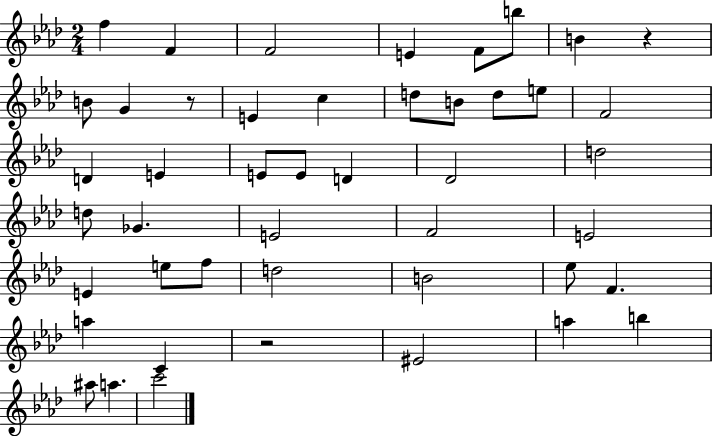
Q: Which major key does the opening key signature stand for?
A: Ab major